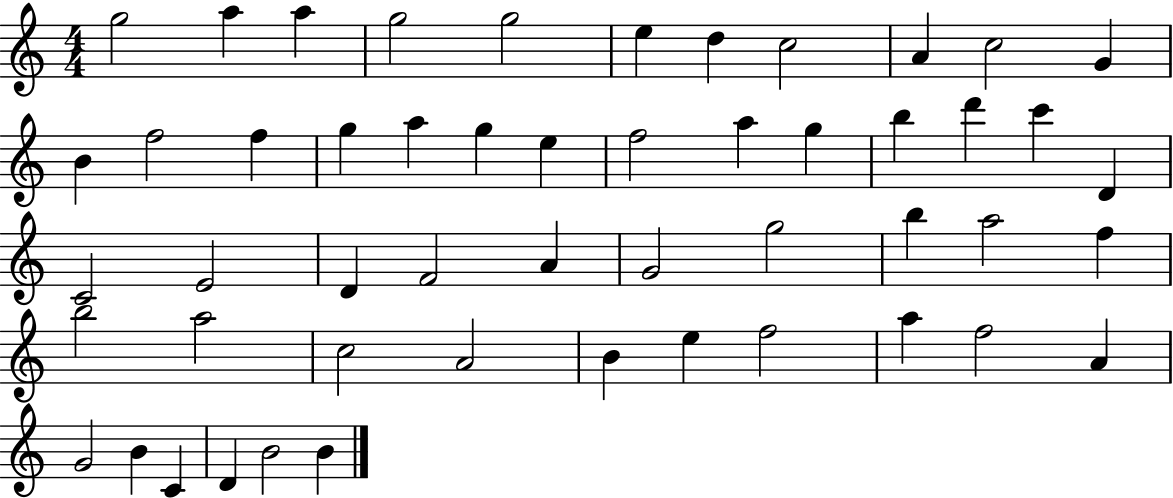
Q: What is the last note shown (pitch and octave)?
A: B4